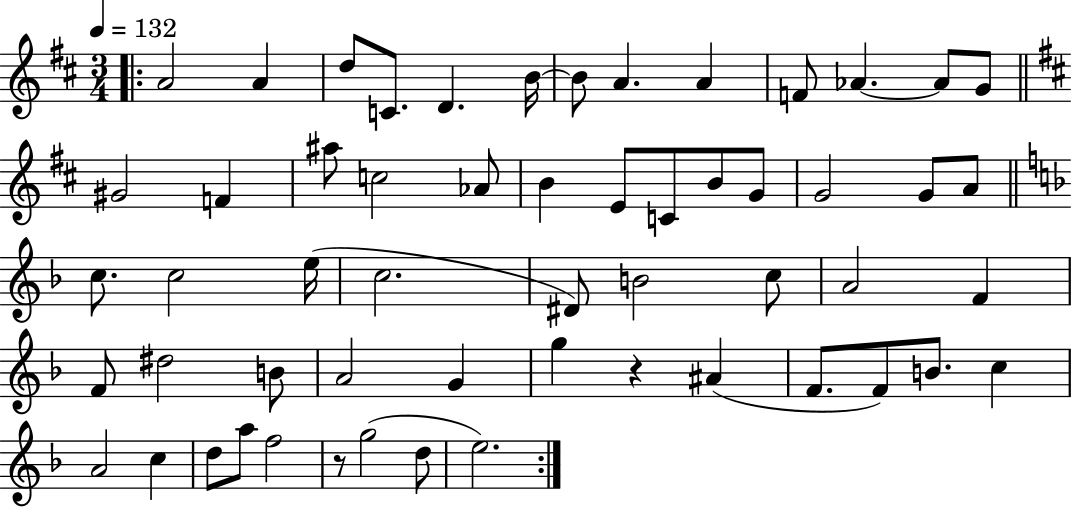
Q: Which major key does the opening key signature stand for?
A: D major